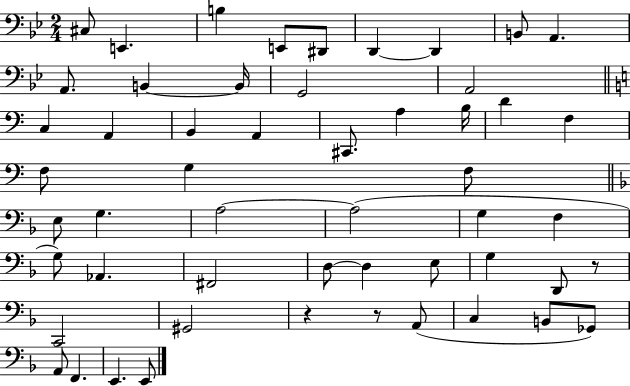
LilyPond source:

{
  \clef bass
  \numericTimeSignature
  \time 2/4
  \key bes \major
  cis8 e,4. | b4 e,8 dis,8 | d,4~ d,4 | b,8 a,4. | \break a,8. b,4~ b,16 | g,2 | a,2 | \bar "||" \break \key a \minor c4 a,4 | b,4 a,4 | cis,8. a4 b16 | d'4 f4 | \break f8 g4 f8 | \bar "||" \break \key f \major e8 g4. | a2~ | a2( | g4 f4 | \break g8) aes,4. | fis,2 | d8~ d4 e8 | g4 d,8 r8 | \break c,2 | gis,2 | r4 r8 a,8( | c4 b,8 ges,8) | \break a,8 f,4. | e,4. e,8 | \bar "|."
}